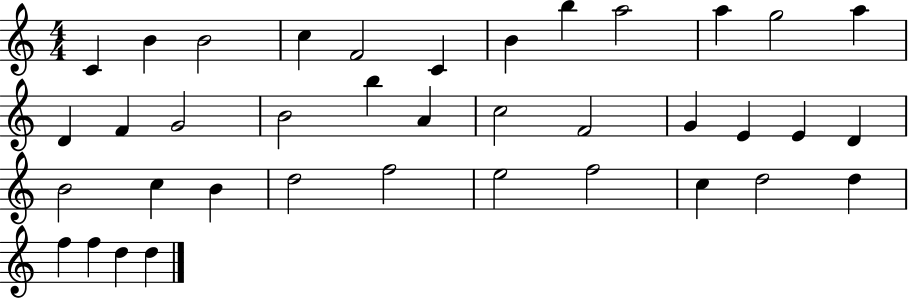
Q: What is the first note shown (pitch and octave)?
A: C4